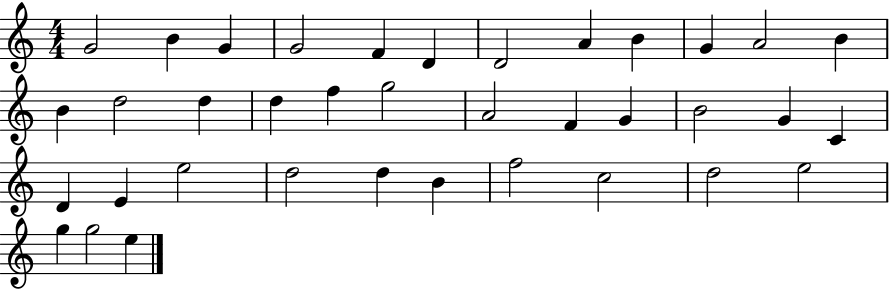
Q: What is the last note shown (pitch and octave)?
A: E5